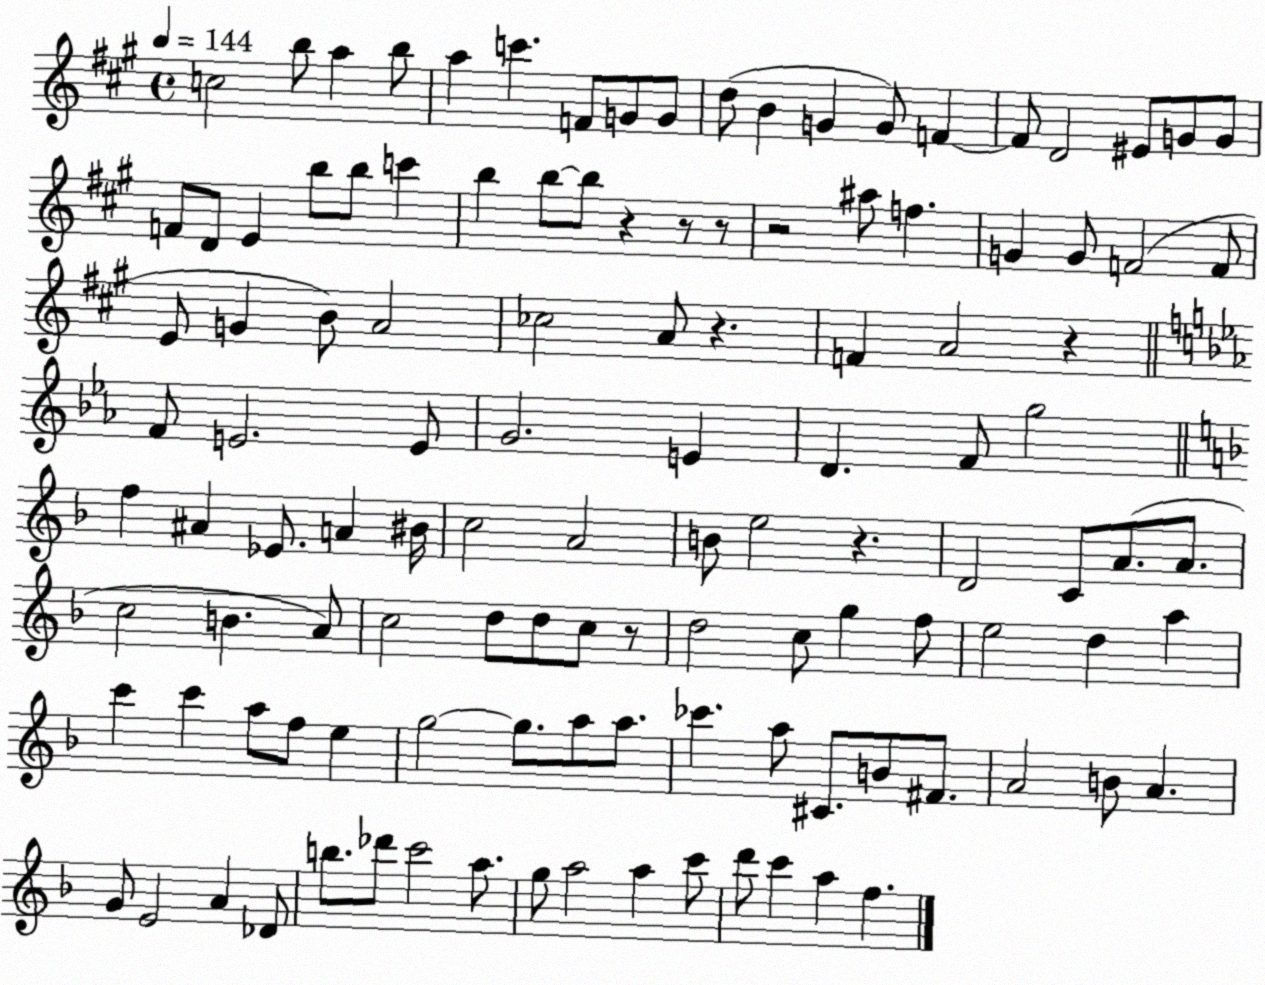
X:1
T:
M:C
L:1/8
Q:1/4=144
K:A
=c4 b a2 b | a2 =c'3 =F =G =G | (d B2 =G2 =G) =F2- | =F D4 ^E =G =G |
=F D E2 b b =c'2 | b2 b- b z2 z z | z4 ^a =f3 | =G2 =G (=F4 =F |
E =G2 B) A4 | _c4 A z3 | =F2 A4 z2 ||
K:Cm
F =E6 =E | G6 =E2 | D3 F g4 ||
K:F
f2 ^A2 _E3/2 =A2 ^B/2 | c4 A4 | =B e4 z3 | D4 C (A3/2 A3/2 |
c4 =B3 A) | c4 d d c z | d4 c g2 f | e4 d2 a2 |
c'2 c'2 a f e2 | g4- g3/2 a a3/2 | _c'3 a ^C3/2 =B ^F3/2 | A4 =B A3 |
G E4 A2 _D | =b3/2 _d' c'4 a3/2 | g a4 a2 c' | d' c'2 a2 f3 |]